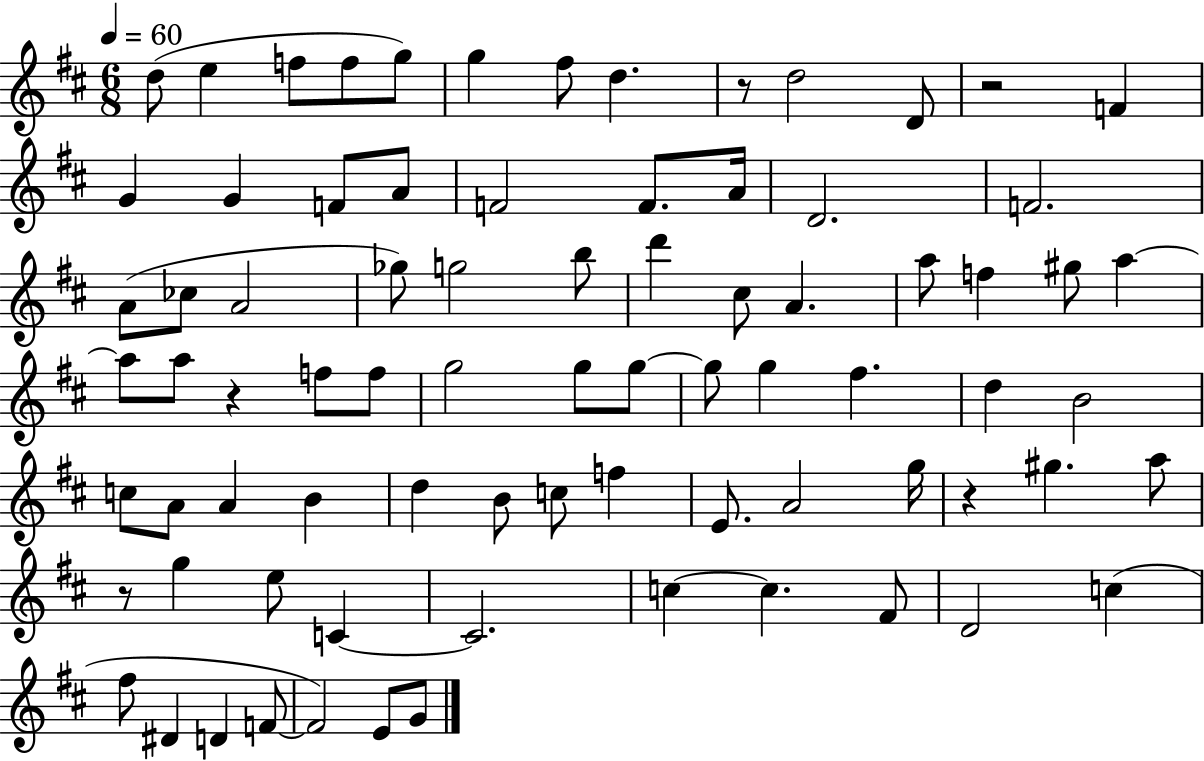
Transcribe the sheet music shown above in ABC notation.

X:1
T:
M:6/8
L:1/8
Q:1/4=60
K:D
(d e2 =f =f g) | g2 f d3 | z d4 D | z4 =F2 |
G2 G2 =F A | =F4 =F3/2 A/2 | D6 | =F6 |
(A _c A4 | _g) =g4 b | d'2 c A3 | a =f2 ^g a2- |
a a z2 =f =f | g4 g g- | g g2 f3 | d2 B4 |
=c A A2 B2 | d2 B =c =f2 | E3/2 A4 g/2 | z2 ^g3 a |
z g2 e =C2- | =C6 | =c2- =c3 F | D4 (=c2 |
f ^D2 =D2 =F- | =F4) E G |]